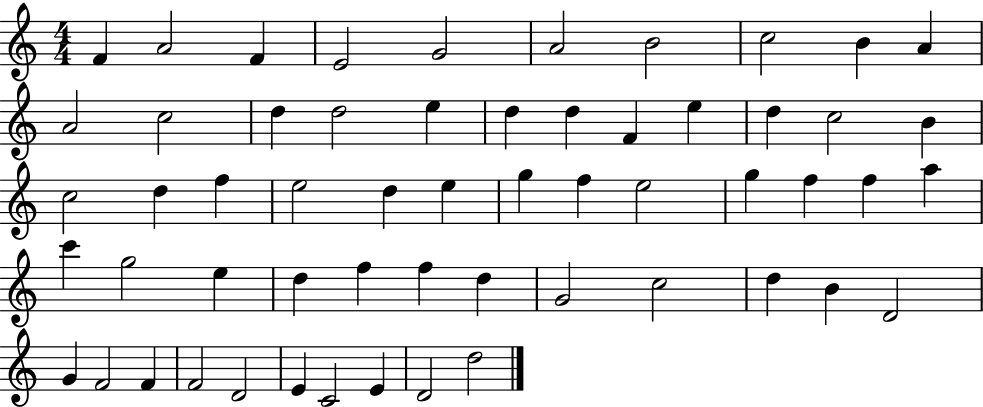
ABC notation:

X:1
T:
M:4/4
L:1/8
K:C
F2 A4 F2 | E4 G4 | A4 B4 | c4 B2 A2 |
A4 c4 | d2 d4 e2 | d2 d2 F2 e2 | d2 c4 B2 |
c4 d2 f2 | e4 d2 e2 | g2 f2 e4 | g2 f2 f2 a2 |
c'2 g4 e2 | d2 f2 f2 d2 | G4 c4 | d2 B2 D4 |
G2 F4 F2 | F4 D4 | E2 C4 E2 | D4 d4 |]